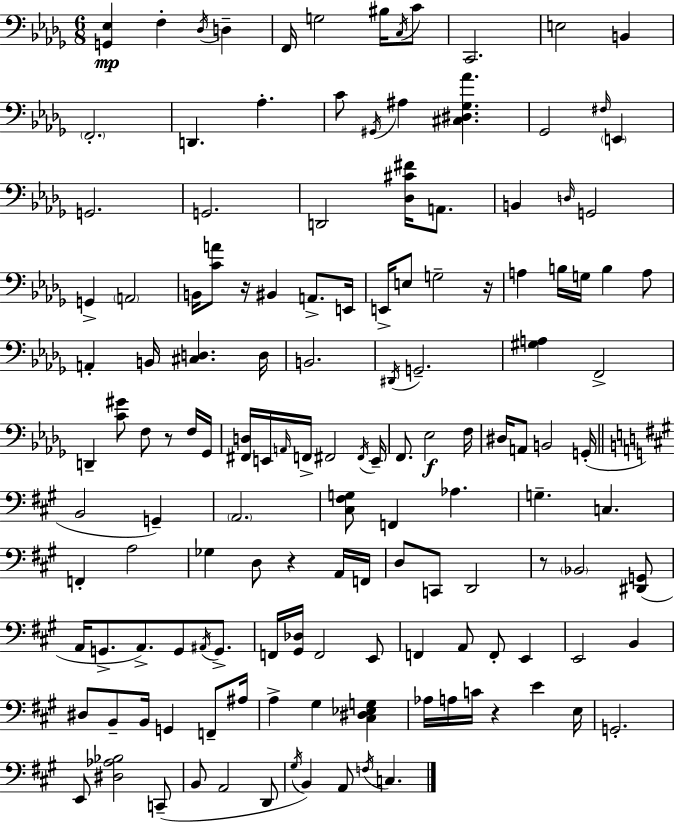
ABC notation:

X:1
T:
M:6/8
L:1/8
K:Bbm clef=bass
!mp![=G,,E,]2 .F,2 {/D,/2} !tenuto!=D,2 | F,,/2 =G,4 ^B,/2 {/C,/2} C | C,,6 | =E,4 =B,,2 |
.F,,6 | =D,,3 .A,3 | C {/^G,,/2} ^A,2 [^C,^D,_G,_A]3 | G,,4 {^F,/2} =E,,2 |
=G,,6 | =G,,6 | =D,,4 [_D,^C^F]/2 =A,,3/2 | =B,,2 {=D,/2} =G,,4 |
!accent!=G,,2 =A,,4 | =B,,/2 [C=A] z/2 ^B,,2 !accent!=A,,3/2 =E,,/2 | !accent!=E,,/2 =E, !tenuto!=G,4 z/2 | =A,2 =B,/2 =G,/2 =B,2 =A, |
.=A,,2 =B,,/2 [^C,=D,]3 =D,/2 | =B,,6 | {/^D,,/2} !tenuto!=G,,6 | [^G,=A,]2 !accent!F,,4 |
!tenuto!=D,,2 [C^G] F, z F,/2 _G,,/2 | [^F,,=D,]/2 =E,,/2 {=A,,/2} !accent!=F,,/2 ^F,,4 {/^F,,/2} !tenuto!=E,,/2 | F,,3/2 !f!E,4 F,/2 | ^D,/2 =A,, =B,,4 (.=G,,/2 ||
K:A clef=bass
B,,4 !tenuto!=G,,2) | A,,6 | [C,F,=G,] =F,,2 _A,3 | !tenuto!=G,3 =C,3 |
.=F,,2 A,4 | _G,2 D, z2 A,,/2 =F,,/2 | D, =C,, D,,4 | z _B,,4 ([^D,,=G,,] |
A,,/2 !accent!=G,,3/2 !accent!A,,3/2) =G,, {/^A,,/2} !accent!=G,,3/2 | =F,,/2 [G,,_D,]/2 =F,,4 E,, | =F,,2 A,, .=F,, E,,2 | E,,4 B,,2 |
^D, !tenuto!B,, B,,/2 =G,,2 !tenuto!=F,, ^A,/2 | !accent!A,2 G,2 [C,^D,_E,=G,]2 | _A,/2 =A,/2 =C/2 z2 E2 E,/2 | .=G,,6 |
E,, [^D,_A,_B,]4 (!tenuto!=C,, | B,, A,,4 D,, | {/G,/2} B,,2) A,, {/=F,/2} =C,3 |]